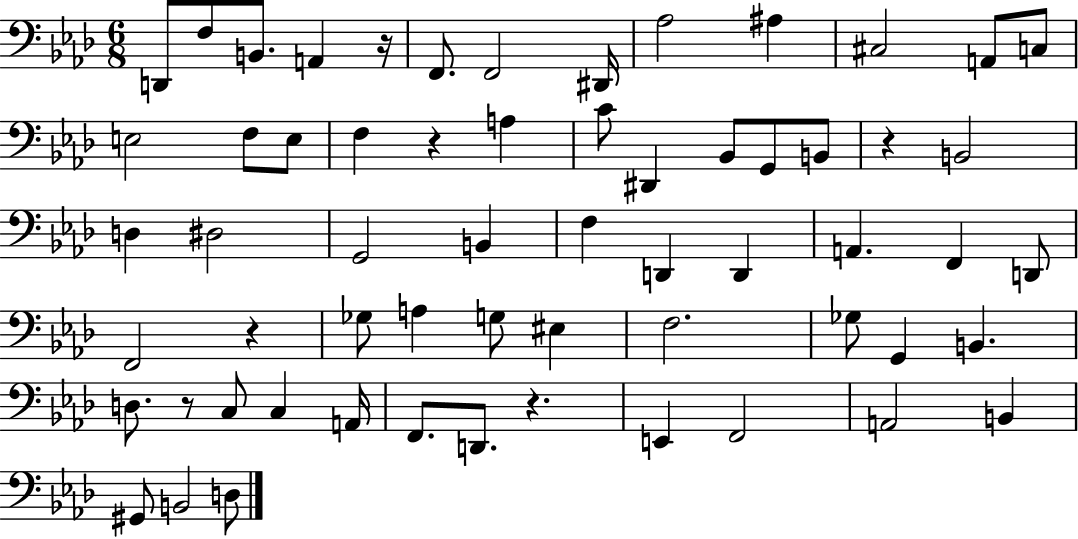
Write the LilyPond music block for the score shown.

{
  \clef bass
  \numericTimeSignature
  \time 6/8
  \key aes \major
  d,8 f8 b,8. a,4 r16 | f,8. f,2 dis,16 | aes2 ais4 | cis2 a,8 c8 | \break e2 f8 e8 | f4 r4 a4 | c'8 dis,4 bes,8 g,8 b,8 | r4 b,2 | \break d4 dis2 | g,2 b,4 | f4 d,4 d,4 | a,4. f,4 d,8 | \break f,2 r4 | ges8 a4 g8 eis4 | f2. | ges8 g,4 b,4. | \break d8. r8 c8 c4 a,16 | f,8. d,8. r4. | e,4 f,2 | a,2 b,4 | \break gis,8 b,2 d8 | \bar "|."
}